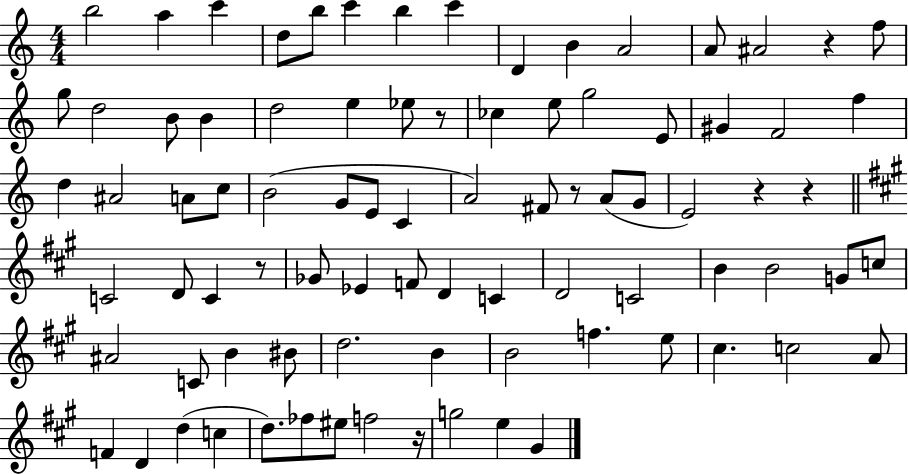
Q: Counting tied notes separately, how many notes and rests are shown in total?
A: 85